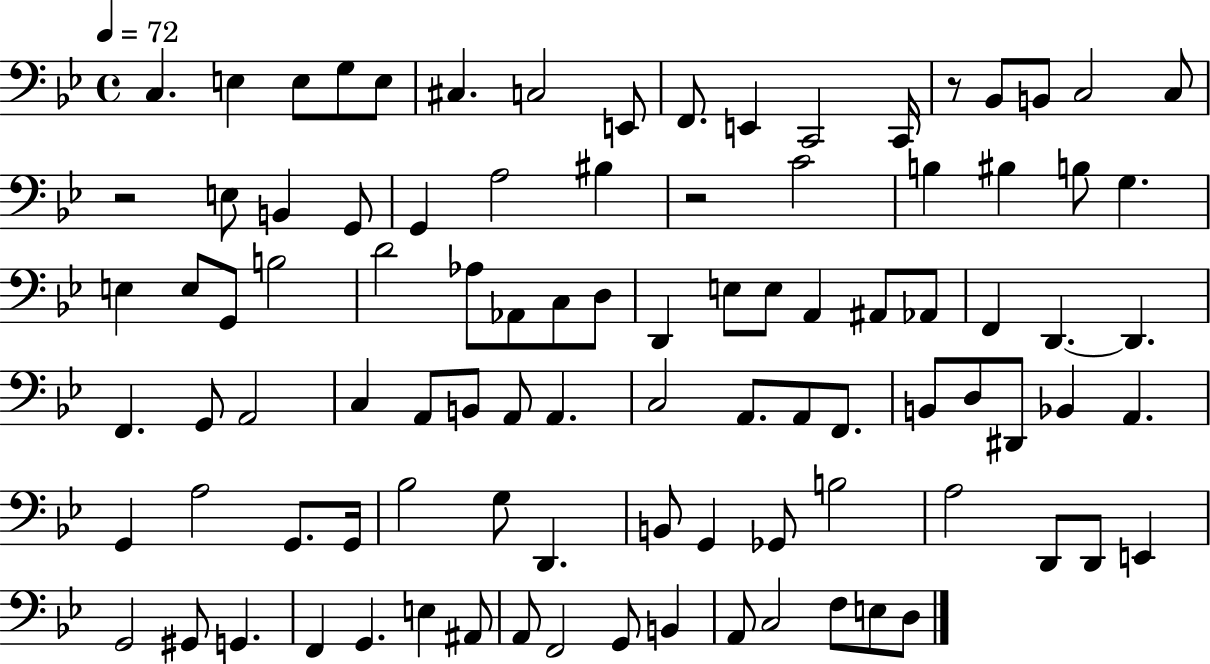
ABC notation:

X:1
T:
M:C
L:1/8
Q:1/4=72
K:Bb clef=bass
C,3 =E,2 =E, G, =E, | ^C,3 =C,4 =E,, | F,,3/2 =E,,2 C,,4 C,,/2 | z B,, =B,, C,4 C, |
z4 =E, =B,,2 G,, | G,,2 A,4 ^B,2 | z4 C4 | =B,2 ^B,2 =B, G,3 |
=E,2 =E, G,, =B,4 | D4 _A, _A,, C, D, | D,,2 =E, =E, A,,2 ^A,, _A,, | F,,2 D,,3- D,,3 |
F,,3 G,, A,,4 | C,2 A,, =B,, A,, A,,3 | C,4 A,,3/2 A,, F,,3/2 | =B,, D, ^D,, _B,,2 A,,3 |
G,,2 A,4 G,,3/2 G,,/2 | B,4 G, D,,3 | =B,, G,,2 _G,, =B,4 | A,4 D,, D,, =E,,2 |
G,,4 ^G,, =G,,3 | F,,2 G,,3 =E,2 ^A,, | A,, F,,4 G,, =B,,2 | A,, C,4 F, =E, D, |]